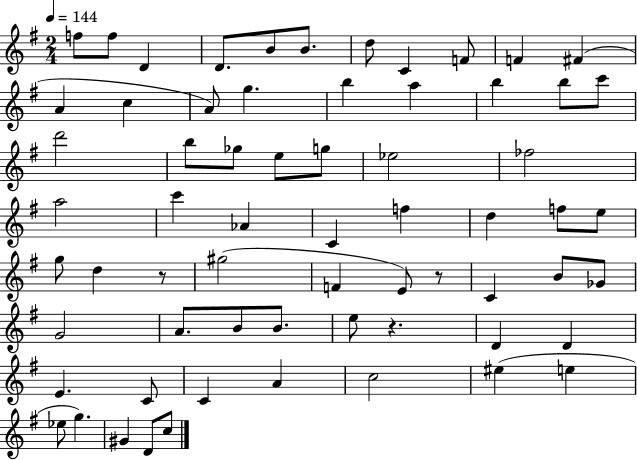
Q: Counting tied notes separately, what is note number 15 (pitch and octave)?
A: G5